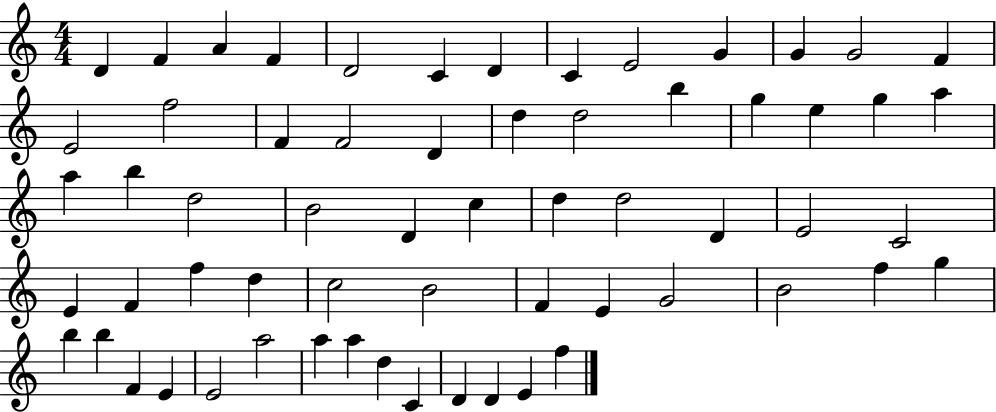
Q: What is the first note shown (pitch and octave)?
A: D4